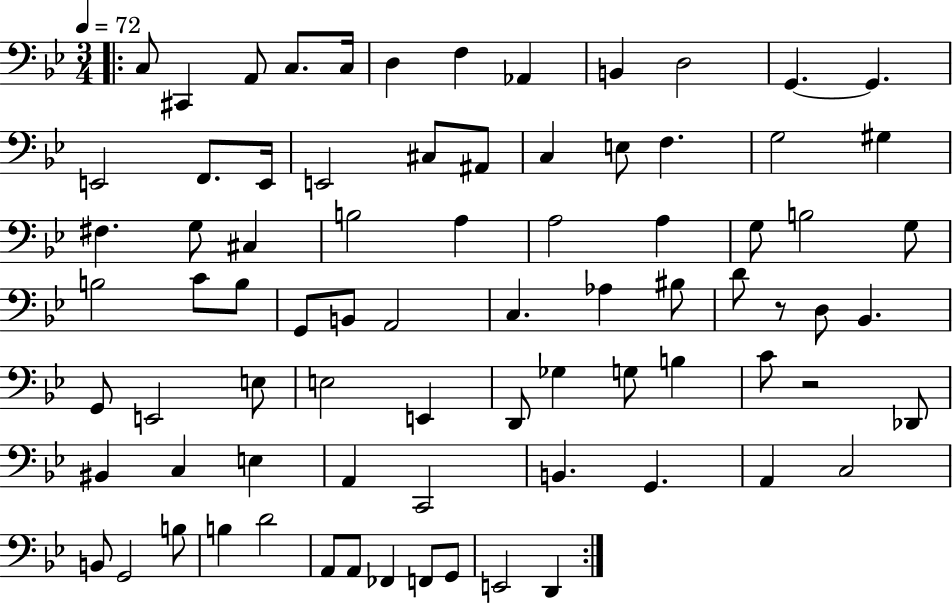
C3/e C#2/q A2/e C3/e. C3/s D3/q F3/q Ab2/q B2/q D3/h G2/q. G2/q. E2/h F2/e. E2/s E2/h C#3/e A#2/e C3/q E3/e F3/q. G3/h G#3/q F#3/q. G3/e C#3/q B3/h A3/q A3/h A3/q G3/e B3/h G3/e B3/h C4/e B3/e G2/e B2/e A2/h C3/q. Ab3/q B#3/e D4/e R/e D3/e Bb2/q. G2/e E2/h E3/e E3/h E2/q D2/e Gb3/q G3/e B3/q C4/e R/h Db2/e B#2/q C3/q E3/q A2/q C2/h B2/q. G2/q. A2/q C3/h B2/e G2/h B3/e B3/q D4/h A2/e A2/e Fb2/q F2/e G2/e E2/h D2/q